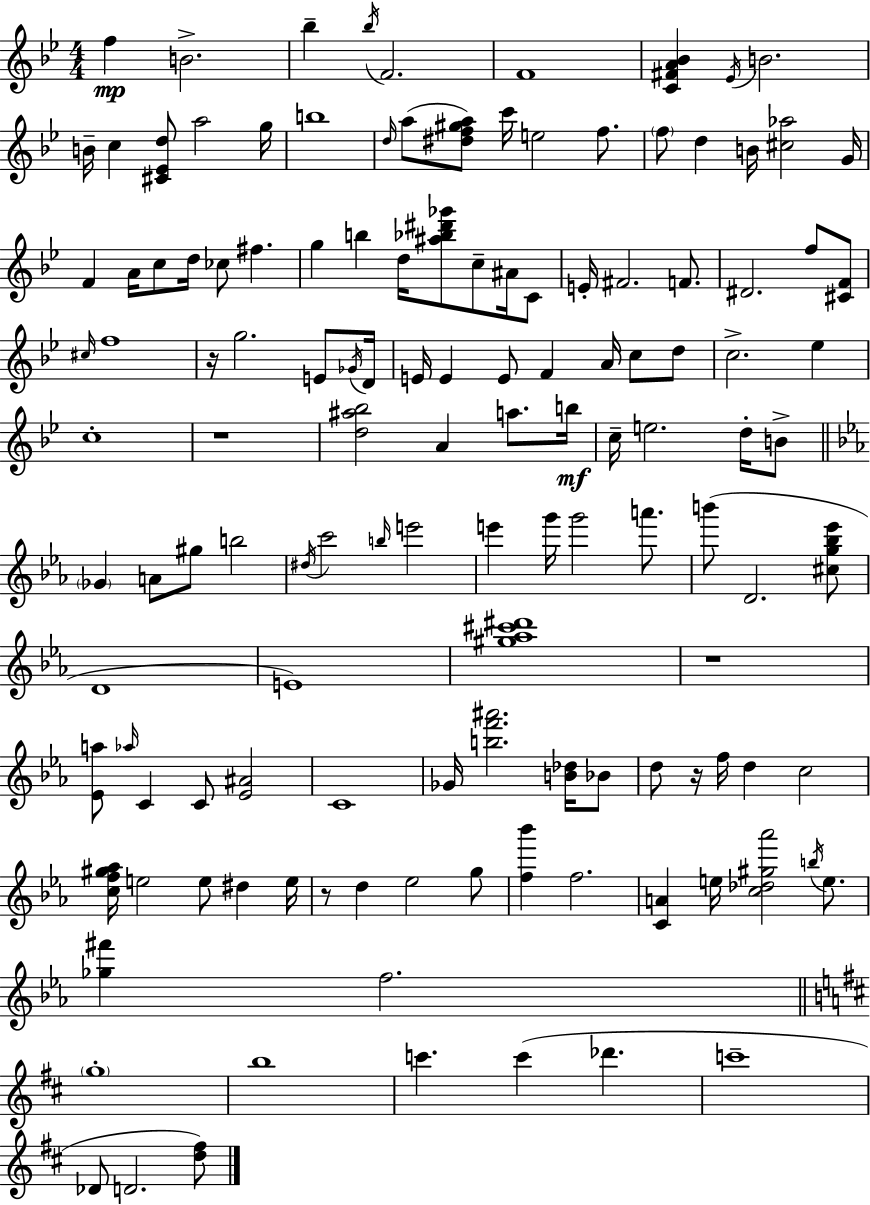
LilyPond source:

{
  \clef treble
  \numericTimeSignature
  \time 4/4
  \key g \minor
  f''4\mp b'2.-> | bes''4-- \acciaccatura { bes''16 } f'2. | f'1 | <c' fis' a' bes'>4 \acciaccatura { ees'16 } b'2. | \break b'16-- c''4 <cis' ees' d''>8 a''2 g''16 | b''1 | \grace { d''16 }( a''8 <dis'' f'' gis'' a''>8) c'''16 e''2 f''8. | \parenthesize f''8 d''4 b'16 <cis'' aes''>2 g'16 | \break f'4 a'16 c''8 d''16 ces''8 fis''4. | g''4 b''4 d''16 <ais'' bes'' dis''' ges'''>8 c''8-- ais'16 c'8 | e'16-. fis'2. f'8. | dis'2. f''8 <cis' f'>8 | \break \grace { cis''16 } f''1 | r16 g''2. e'8 \acciaccatura { ges'16 } d'16 | e'16 e'4 e'8 f'4 a'16 c''8 d''8 | c''2.-> ees''4 | \break c''1-. | r1 | <d'' ais'' bes''>2 a'4 a''8. b''16\mf | c''16-- e''2. d''16-. b'8-> | \break \bar "||" \break \key ees \major \parenthesize ges'4 a'8 gis''8 b''2 | \acciaccatura { dis''16 } c'''2 \grace { b''16 } e'''2 | e'''4 g'''16 g'''2 a'''8. | b'''8( d'2. <cis'' g'' bes'' ees'''>8 | \break d'1 | e'1) | <gis'' aes'' cis''' dis'''>1 | r1 | \break <ees' a''>8 \grace { aes''16 } c'4 c'8 <ees' ais'>2 | c'1 | ges'16 <b'' f''' ais'''>2. <b' des''>16 bes'8 | d''8 r16 f''16 d''4 c''2 | \break <c'' f'' gis'' aes''>16 e''2 e''8 dis''4 e''16 | r8 d''4 ees''2 g''8 | <f'' bes'''>4 f''2. | <c' a'>4 e''16 <c'' des'' gis'' aes'''>2 \acciaccatura { b''16 } e''8. | \break <ges'' fis'''>4 f''2. | \bar "||" \break \key d \major \parenthesize g''1-. | b''1 | c'''4. c'''4( des'''4. | c'''1-- | \break des'8 d'2. <d'' fis''>8) | \bar "|."
}